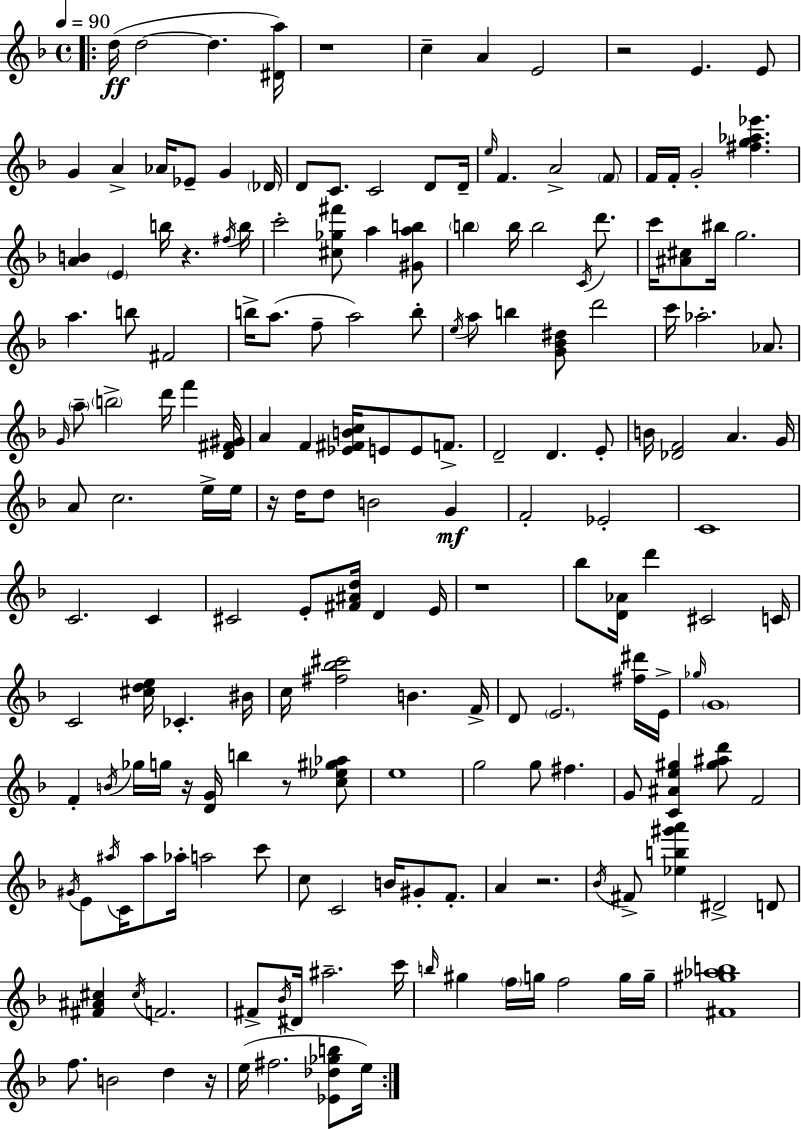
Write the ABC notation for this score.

X:1
T:
M:C
L:1/8
Q:1/4=90
K:Dm
|: (!ff!d/2 d4- d3 [^Da]/2) | z8 | !tenuto!c2 A2 E4 | z4 E3 E |
G2 !accent!A2 _A/2 !tenuto!_E G2 _D/2 | D C3/2 C4 D !tenuto!D/2 | {e/2} F3 !accent!A4 F | F/2 .F/2 .G4 [^fg_a_e']3 |
[A=B]2 E2 =b/2 z3 {/^f/2} =b/2 | .c'4 [^c_g^f'] a2 [^Ga=b] | =b2 =b/2 =b4 {/C/2} d'3/2 | c'/2 [^A^c] ^b/2 g6 |
a3 =b ^F4 | !accent!=b/2 (a3/2 !tenuto!f a4) .=b | {/e/2} a =b2 [G_B^d] =d'4 | c'/2 ._a6 _A3/2 |
{G/2} !tenuto!a !accent!=b4 d'/2 f'2 [D^F^G]/2 | A2 F2 [_E^F=Bc]/2 =E =E !accent!=F3/2 | !tenuto!D4 D3 .E | =B/2 [_DF]4 A3 G/2 |
A c6 !accent!e/2 e/2 | z/2 d/2 d =B4 !mf!G2 | .F4 ._E4 | C8 |
C6 C2 | ^C4 .E [^F^Ad]/2 D2 E/2 | z8 | b [D_A]/2 d'2 ^C4 =C/2 |
C4 [^cde]/2 ._C3 ^B/2 | c/2 [^fb^c']4 =B3 !accent!=F/2 | D E6 [^f^d']/2 !accent!E/2 | {_g/2} =G8 |
.F2 {/=B/2} _g/2 =g/2 z/2 [D=G]/2 =b2 z [c_e^g_a] | e8 | g4 g ^f3 | G [C^Ae^g]2 [^g^ad'] F4 |
{/^G/2} E {/^a/2} C/2 ^a ._a/2 =a4 c' | c C4 =B/2 .^G .F3/2 | A2 z6 | {/B/2} !accent!^F [_e=b^g'a']2 !accent!^D4 =D |
[^F^A^c]2 {/^c/2} =F6 | !accent!^F {/B/2} ^D/2 !tenuto!^a6 c'/2 | {=b/2} ^g2 f/2 =g/2 f4 =g/2 !tenuto!=g/2 | [^F^g_a=b]8 |
f3/2 =B4 d2 z/2 | (e/2 ^f6 [_E_d_g=b] =e/2) :|